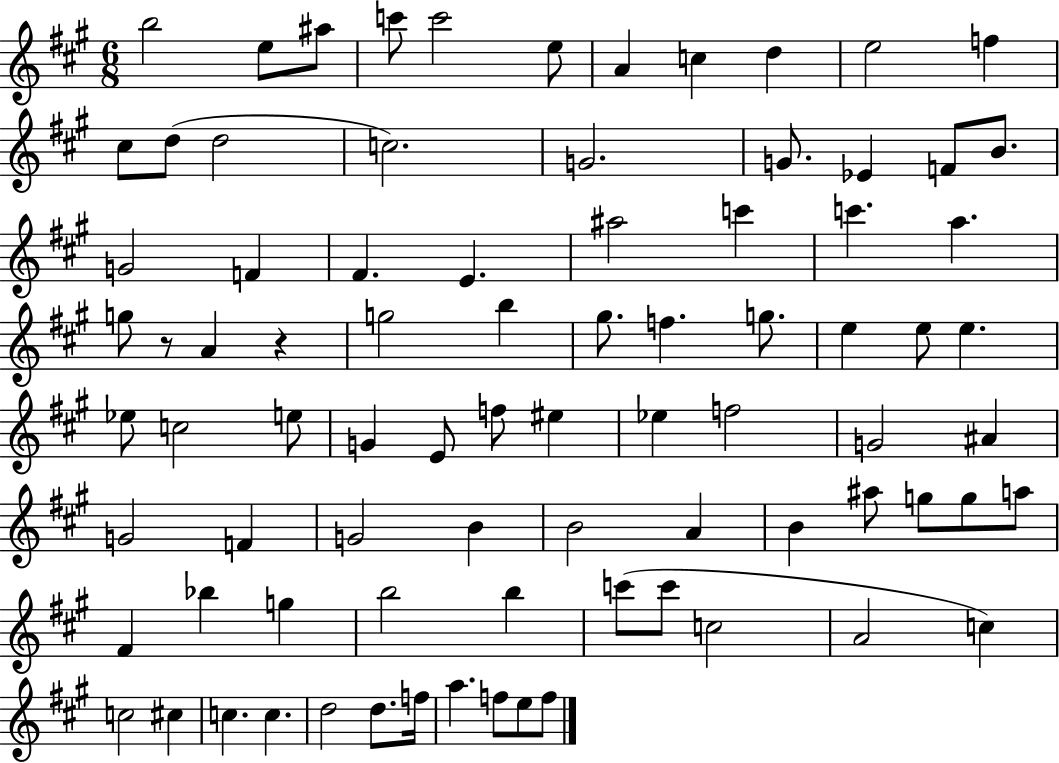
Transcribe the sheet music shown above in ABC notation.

X:1
T:
M:6/8
L:1/8
K:A
b4 e ^a | =c' =c'4 e | A2 =c2 d2 | e4 =f2 |
c (d d4 | =c6) | =G6 | =G3/2 _E2 =F B3/2 |
=G4 =F2 | F3 E3 | ^a4 =c'2 | =c'3 a3 |
=g z A2 z2 | =g4 b2 | g3/2 =f3 =g3/2 | e2 e e3 |
_e =c4 =e | =G2 E =f ^e2 | _e2 =f4 | =G4 ^A2 |
=G4 =F2 | =G4 B2 | B4 A2 | B2 ^a =g =g =a |
F2 _b2 =g2 | b4 b2 | (=c' =c' =c4 | A4 =c2) |
=c4 ^c2 | =c3 =c3 | d4 d3/2 =f/2 | a3 =f e =f |]